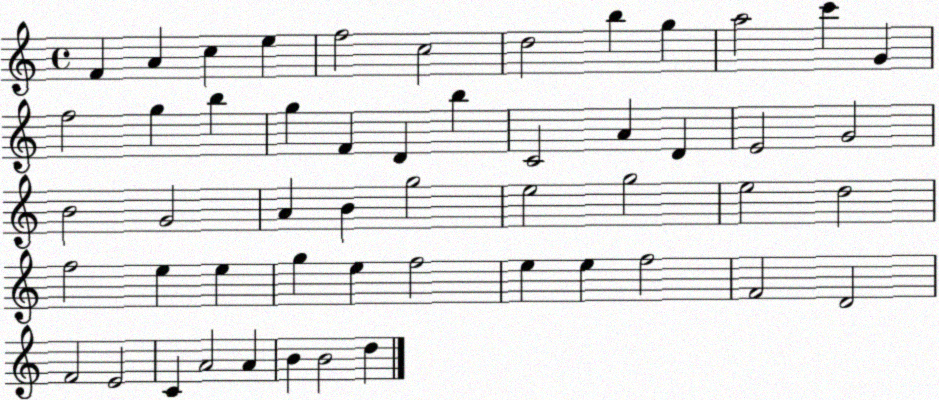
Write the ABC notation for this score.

X:1
T:
M:C
L:1/8
K:C
F2 A2 c2 e2 | f4 c4 | d4 b2 g2 | a4 c'2 G2 |
f4 g2 b2 | g2 F2 D2 b2 | C4 A2 D2 | E4 G4 |
B4 G4 | A2 B2 g4 | e4 g4 | e4 d4 |
f4 e2 e2 | g2 e2 f4 | e2 e2 f4 | F4 D4 |
F4 E4 | C2 A4 A2 | B2 B4 d2 |]